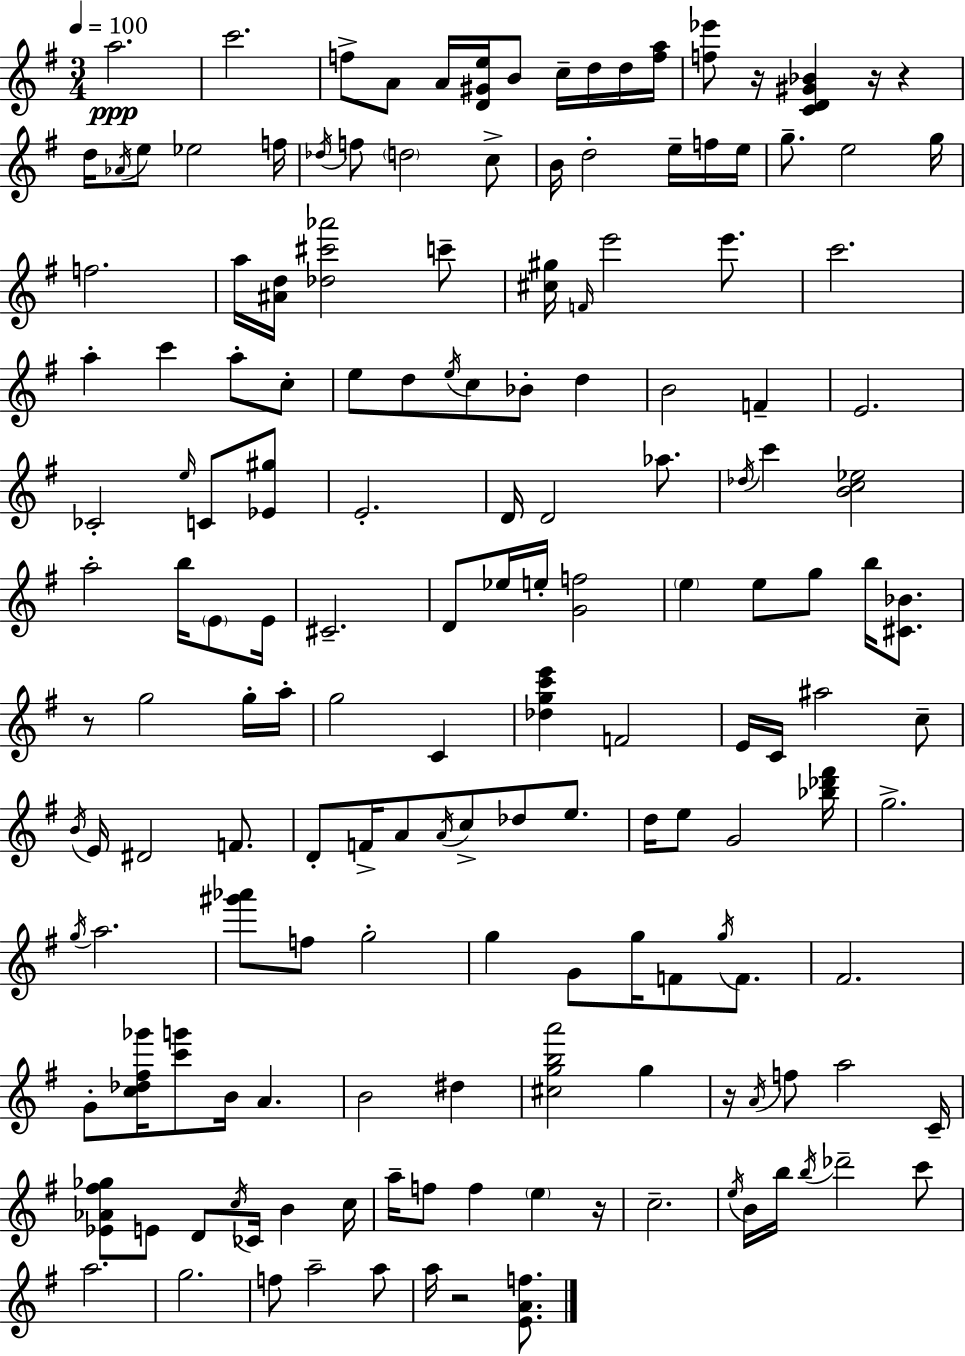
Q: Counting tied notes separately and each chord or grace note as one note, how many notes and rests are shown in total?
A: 162